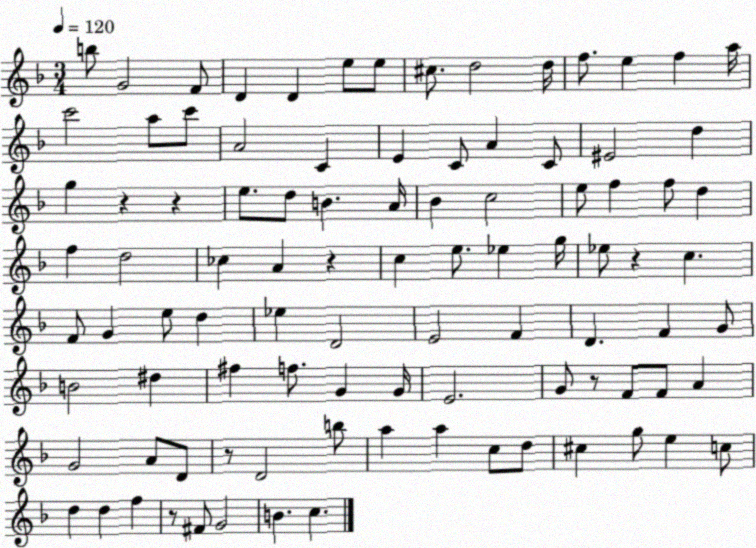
X:1
T:
M:3/4
L:1/8
Q:1/4=120
K:F
=b G4 F | D2 D2 e e | ^c3/2 d4 d/2 | f3/2 e2 f2 a/2 |
c'4 a c' | A4 C2 | E2 C A2 C | ^E4 d2 |
g2 z2 z2 | e3/2 d =B3 A/2 | B2 c4 | e f2 f d2 |
f2 d4 | _c2 A2 z2 | c2 e3/2 _e2 g/2 | _e z2 c3 |
F G2 e d2 | _e2 D4 | E4 F2 | D3 F2 G |
=B4 ^d2 | ^f2 =f3/2 G2 G/2 | E6 | G z F F A2 |
G4 A D | z D4 =b | a2 a2 c d | ^c2 g e2 =c |
d2 d2 f2 | z ^F G4 | =B3 c3 |]